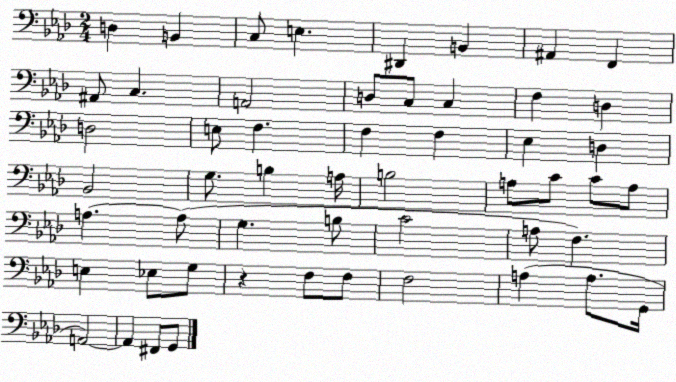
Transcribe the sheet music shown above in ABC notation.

X:1
T:
M:2/4
L:1/8
K:Ab clef=bass
=D,2 =B,,2 | C, =E,3 | ^D,,2 =B,,2 | ^A,,2 F,,2 |
^A,, C,3 | =A,,4 | =D, C, C,2 | F,2 =D,2 |
=D,4 | =E, F,3 | F,2 F,2 | E,2 =D,2 |
B,,4 | G,3/2 =B,2 =A,/2 | =B,4 | =A, C C =A, |
=A,3- (=A, | G,3 =B, | C4 | =A, F,3) |
=E,2 _E, G, | z2 F, F, | F,4 | (=A,2 =A,3/2 G,,/2 |
=A,,4-) | =A,,2 ^F,, G,, |]